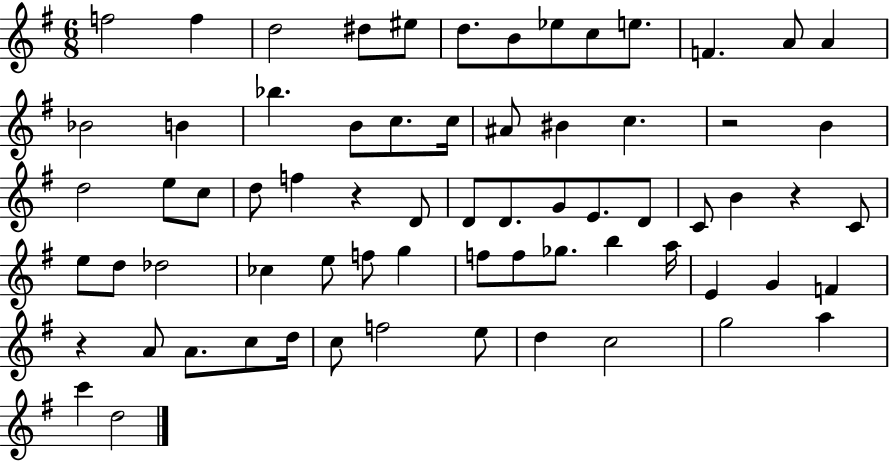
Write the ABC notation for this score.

X:1
T:
M:6/8
L:1/8
K:G
=f4 =f2 | d4 ^d ^e | d3/2 B _e c =e3/2 | =F3 A A2 |
_B4 =B2 | _b3 =B c3/2 c/2 | ^A ^B2 c3 | z4 B2 |
d4 e c | d =f2 z2 D | D D3/2 G E3/2 D | C B2 z2 C |
e d _d4 | _c2 e =f g2 | =f =f _g3/2 b2 a/2 | E2 G2 =F2 |
z2 A A3/2 c d/2 | c =f4 e | d2 c4 | g4 a2 |
c'2 d4 |]